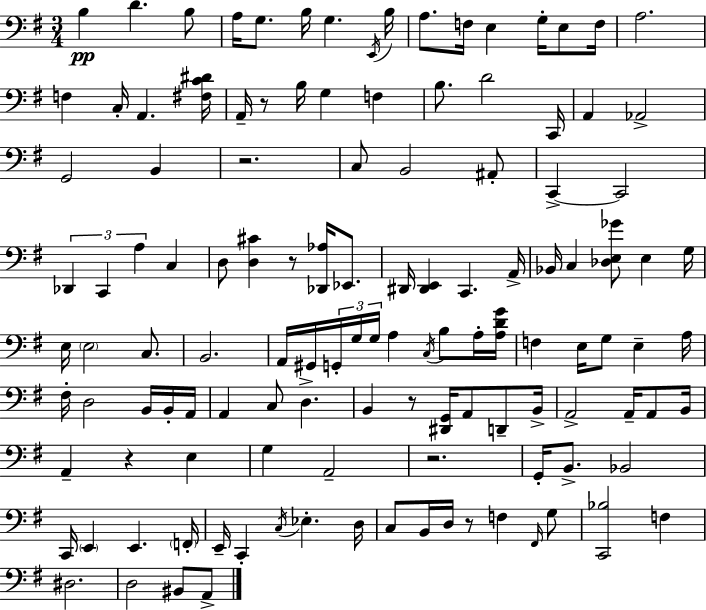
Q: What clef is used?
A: bass